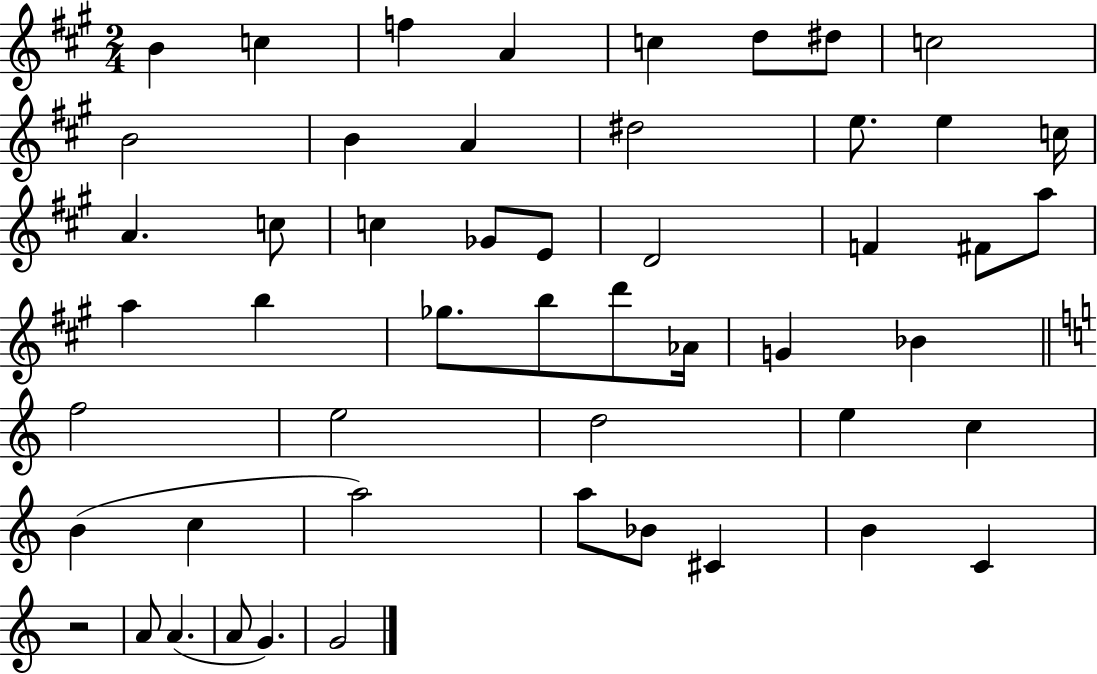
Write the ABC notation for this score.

X:1
T:
M:2/4
L:1/8
K:A
B2 =c2 | =f2 A2 | =c2 d ^d | =c4 |
B4 | B2 A2 | ^d4 | e3/2 e2 =c/2 |
A3 =c | =c2 _G E | D4 | =F2 ^F a |
a2 b2 | _g3/2 b d' _A/2 | =G2 _B2 ||
K:C
f4 | e4 | d4 | e2 c2 |
(B2 c2 | a4) | a _B ^C2 | B2 C2 |
z4 | A (A3 | A G3) | G4 |]